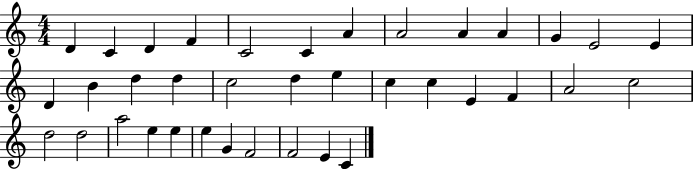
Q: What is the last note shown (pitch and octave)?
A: C4